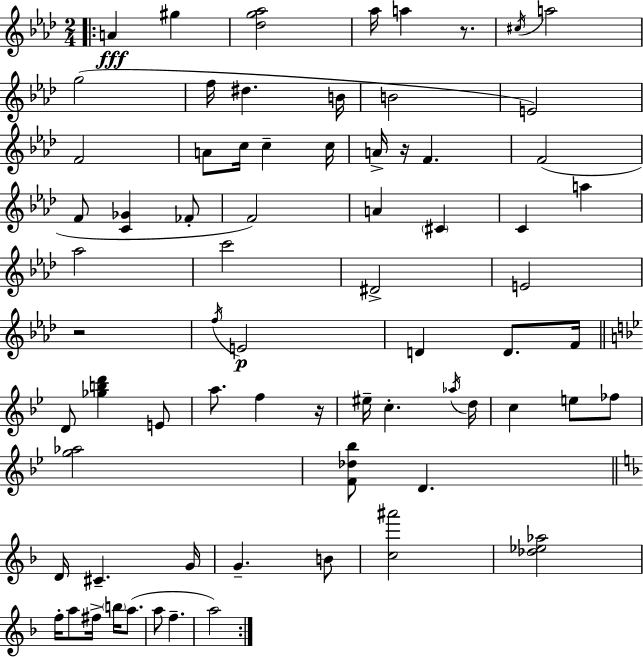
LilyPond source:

{
  \clef treble
  \numericTimeSignature
  \time 2/4
  \key aes \major
  \repeat volta 2 { \bar ".|:" a'4\fff gis''4 | <des'' g'' aes''>2 | aes''16 a''4 r8. | \acciaccatura { cis''16 } a''2 | \break g''2( | f''16 dis''4. b'16 | b'2 | e'2) | \break f'2 | a'8 c''16 c''4-- c''16 | a'16-> r16 f'4. | f'2( | \break f'8 <c' ges'>4 fes'8-. | f'2) | a'4 \parenthesize cis'4 | c'4 a''4 | \break aes''2 | c'''2 | dis'2-> | e'2 | \break r2 | \acciaccatura { f''16 }\p e'2 | d'4 d'8. f'16 | \bar "||" \break \key g \minor d'8 <ges'' b'' d'''>4 e'8 | a''8. f''4 r16 | eis''16-- c''4.-. \acciaccatura { aes''16 } d''16 | c''4 e''8 fes''8 | \break <g'' aes''>2 | <f' des'' bes''>8 d'4. | \bar "||" \break \key d \minor d'16 cis'4.-- g'16 | g'4.-- b'8 | <c'' ais'''>2 | <des'' ees'' aes''>2 | \break f''16-. a''8 fis''16-> \parenthesize b''16 a''8.( | a''8 f''4.-- | a''2) | }
}